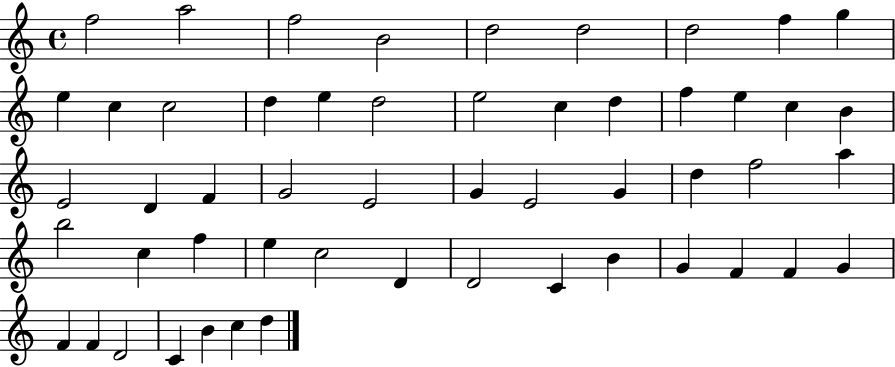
X:1
T:
M:C
L:1/8
K:C
f4 a4 | f4 B4 | d4 d4 | d4 f2 g2 |
e2 c2 c4 | d2 e2 d4 | e4 c2 d2 | f2 e2 c2 B2 |
E4 D2 F2 | G4 E4 | G2 E4 G2 | d2 f4 a2 |
b4 c2 f2 | e2 c4 D2 | D4 C2 B2 | G2 F2 F2 G2 |
F2 F2 D4 | C2 B2 c2 d2 |]